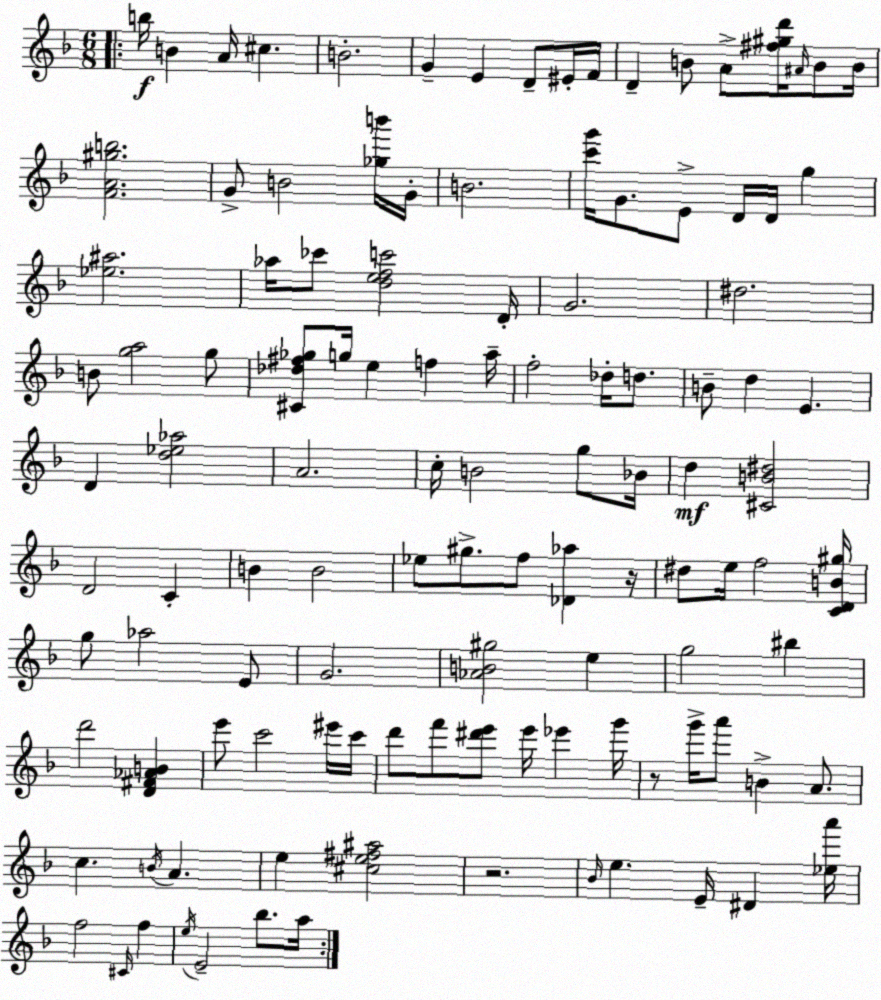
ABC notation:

X:1
T:
M:6/8
L:1/8
K:Dm
|: !f!=b/2 =B2 A/2 ^c3 | .=B6 | !tenuto!G2 E2 !tenuto!D .^E/2 F/2 | !tenuto!D2 =B !accent!A [^f^gd']/2 {^A/2} =B =B/2 |
[FA^g=b]6 | !accent!G =B4 [_g=b']/2 .=G/2 | =B6 | [c'g']/2 G3/2 !accent!E D/2 D/2 g2 |
[_e^a]6 | _a/2 _c' [def=c']4 .D/2 | G6 | ^d6 |
=B [ga]4 g | [^C_d^f_g] =g/2 e2 =f2 !tenuto!a/2 | .f4 ._d/2 =d3/2 | !tenuto!=B d2 E3 |
D2 [d_e_a]4 | A6 | .c/2 =B4 g _B/2 | !mf!d2 [^C=B^d]4 |
D4 .C2 | =B2 =B4 | _e !accent!^g3/2 f [_D_a]2 z/2 | ^d e/2 f4 [C=D=B^g]/2 |
g _a4 E | G6 | [_A=B^g]4 e2 | g4 ^b2 |
d'4 [D^F_A=B]2 | e' c'4 ^e'/2 c'/2 | d' f' [^d'e'] e'/2 _e'2 g'/2 | z !accent!g'/2 a' !accent!=B2 A3/2 |
c3 {/=B/2} A3 | e2 [^ce^f^a]4 | z6 | {B/2} e3 !tenuto!E/2 ^D2 [_ea']/2 |
f4 {^C/2} f2 | {/e/2} !tenuto!E4 b3/2 a/2 :|